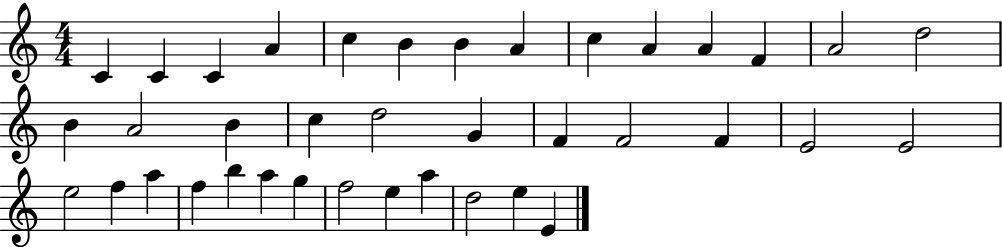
C4/q C4/q C4/q A4/q C5/q B4/q B4/q A4/q C5/q A4/q A4/q F4/q A4/h D5/h B4/q A4/h B4/q C5/q D5/h G4/q F4/q F4/h F4/q E4/h E4/h E5/h F5/q A5/q F5/q B5/q A5/q G5/q F5/h E5/q A5/q D5/h E5/q E4/q